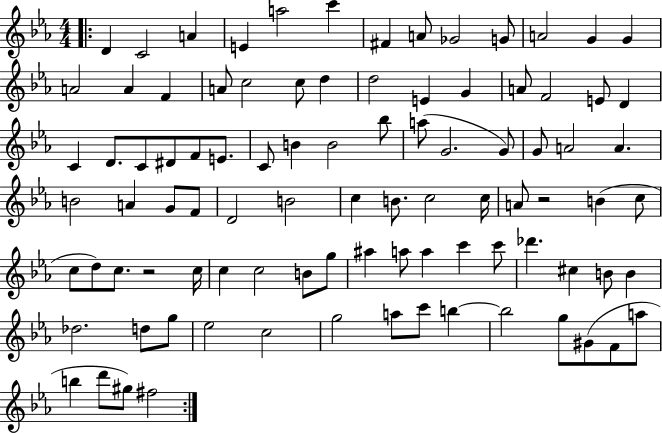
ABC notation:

X:1
T:
M:4/4
L:1/8
K:Eb
|: D2 C4 =A2 | =E2 =a4 c'2 | ^F2 =A _G4 =G | =A4 G2 G2 |
=A4 =A2 F2 | =A c4 c d2 | d4 =E2 G2 | =A F4 =E D2 |
C2 D3/2 C ^D F =E3/2 | C =B2 =B4 _b | (=a G6 G) | G =A4 =A3 |
=B4 =A2 G F | D4 =B4 | c2 =B3/2 c4 c/2 | =A z4 (=B2 c |
c d) c3/2 z4 c/2 | c2 c4 =B g | ^a2 =a =a2 c'2 c' | _d'3 ^c2 =B =B2 |
_d6 =d g | e4 c4 | g4 =a c' =b2- | =b4 g (^G F =a |
=b2 d' ^g) ^f4 :|